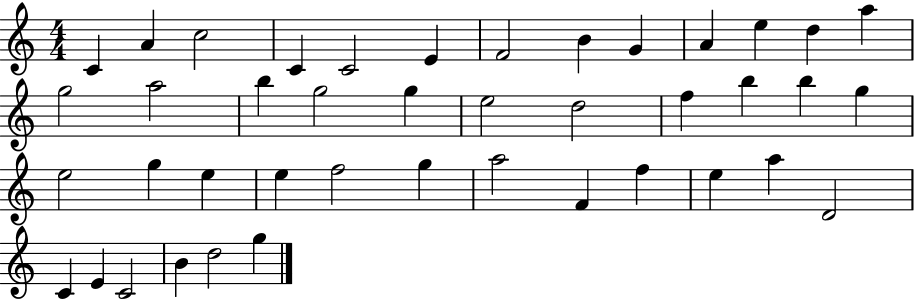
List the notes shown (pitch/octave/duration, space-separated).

C4/q A4/q C5/h C4/q C4/h E4/q F4/h B4/q G4/q A4/q E5/q D5/q A5/q G5/h A5/h B5/q G5/h G5/q E5/h D5/h F5/q B5/q B5/q G5/q E5/h G5/q E5/q E5/q F5/h G5/q A5/h F4/q F5/q E5/q A5/q D4/h C4/q E4/q C4/h B4/q D5/h G5/q